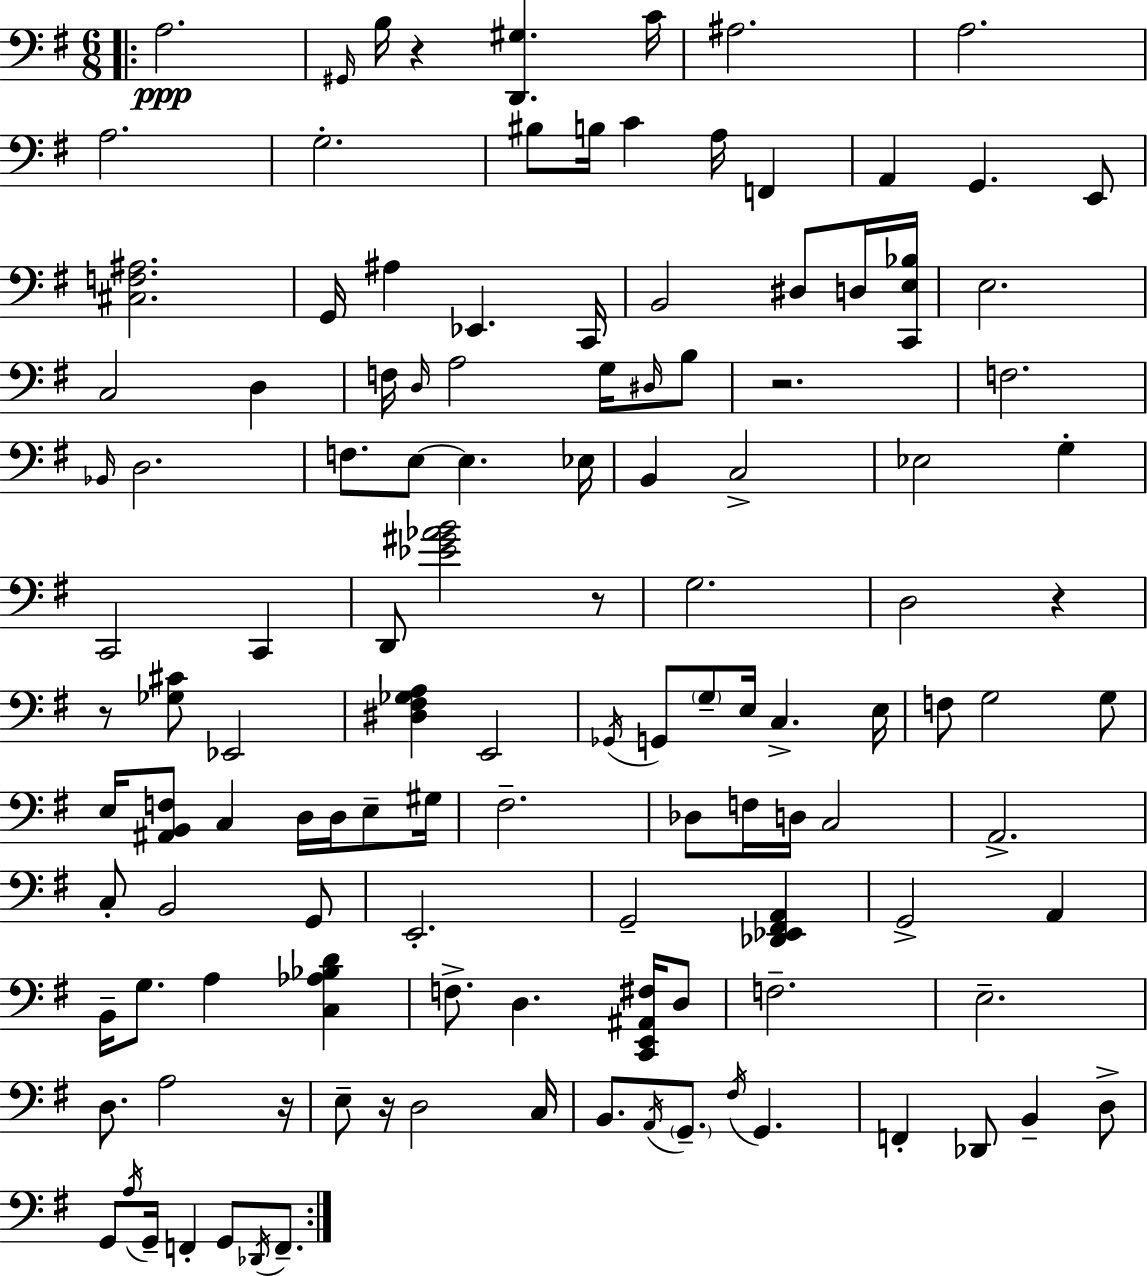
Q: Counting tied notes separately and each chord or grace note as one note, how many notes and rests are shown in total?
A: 124